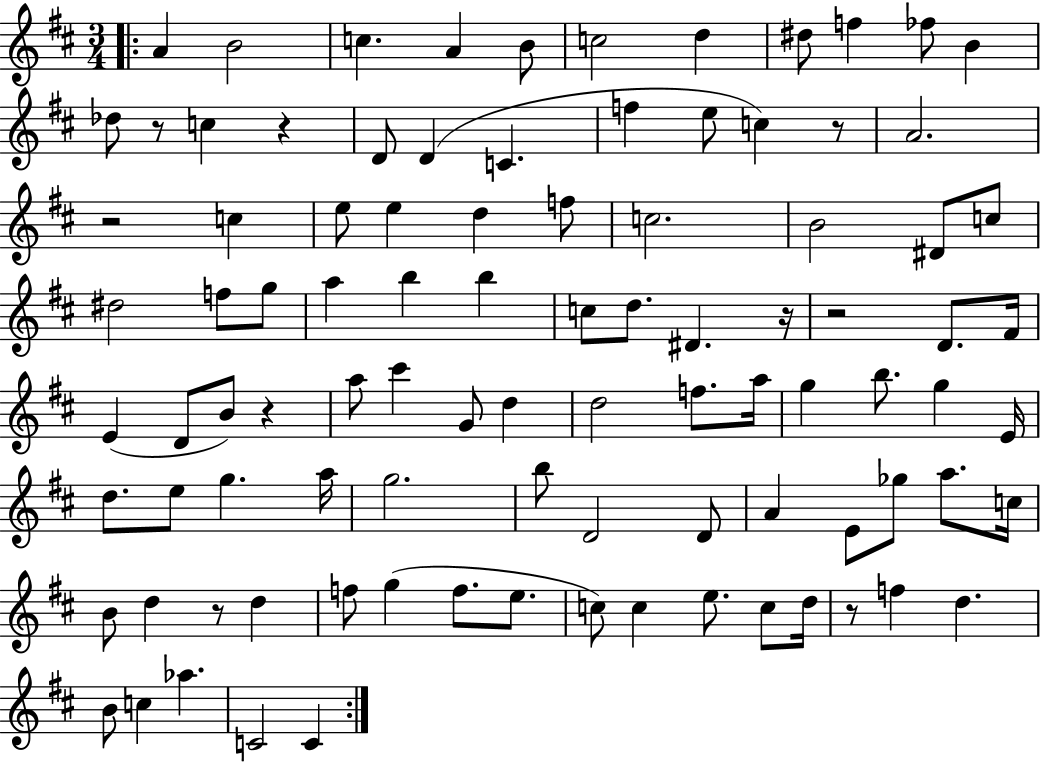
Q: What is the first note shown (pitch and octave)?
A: A4